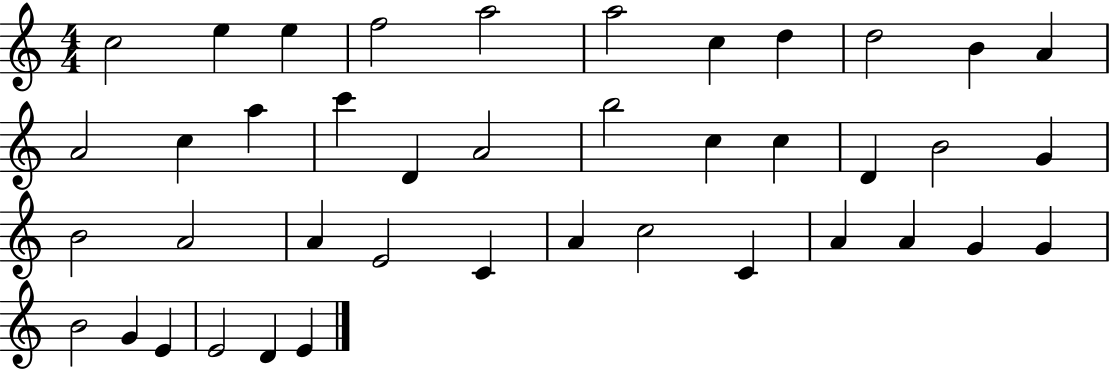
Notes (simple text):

C5/h E5/q E5/q F5/h A5/h A5/h C5/q D5/q D5/h B4/q A4/q A4/h C5/q A5/q C6/q D4/q A4/h B5/h C5/q C5/q D4/q B4/h G4/q B4/h A4/h A4/q E4/h C4/q A4/q C5/h C4/q A4/q A4/q G4/q G4/q B4/h G4/q E4/q E4/h D4/q E4/q